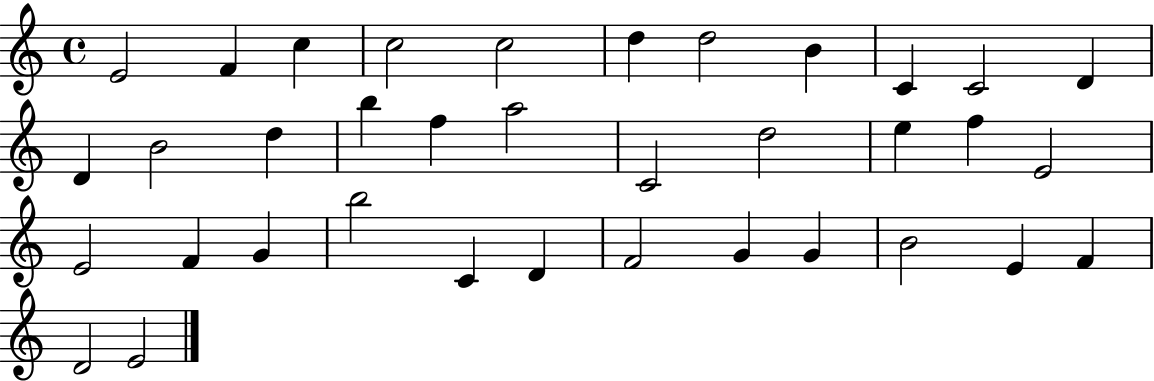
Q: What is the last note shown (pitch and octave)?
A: E4